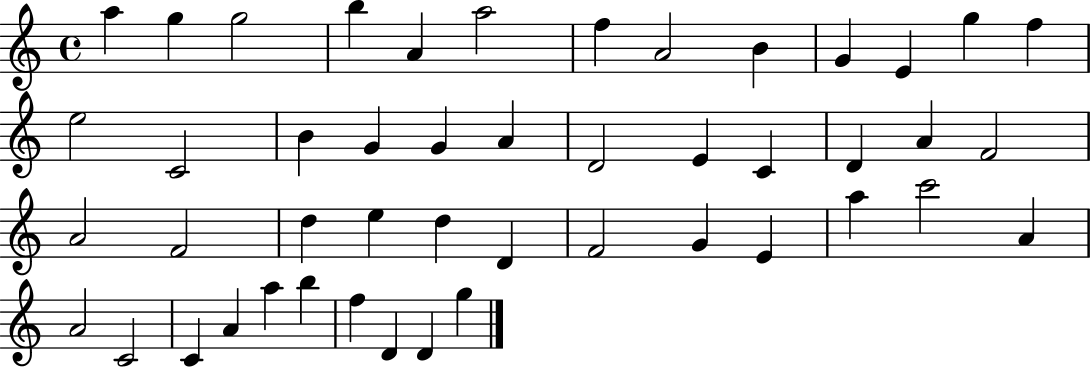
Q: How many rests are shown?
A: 0